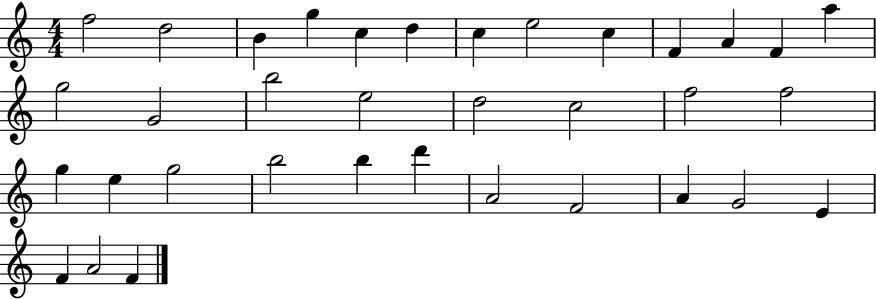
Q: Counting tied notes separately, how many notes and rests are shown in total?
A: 35